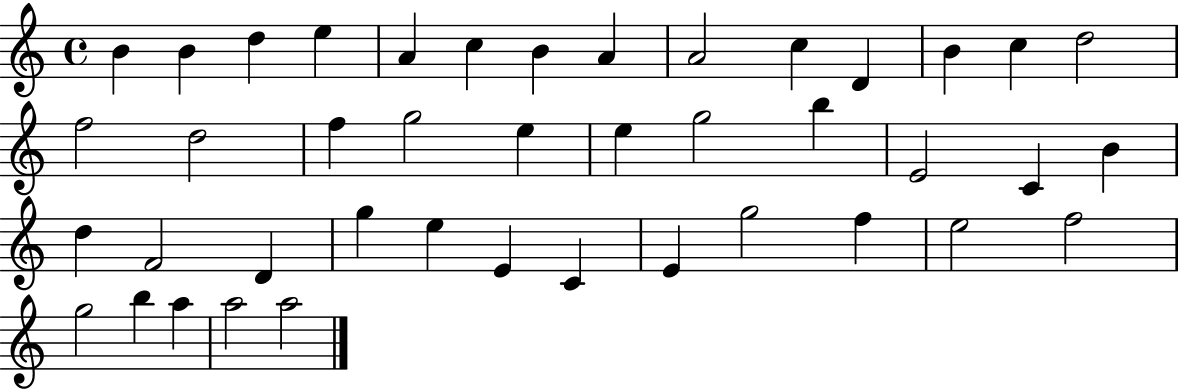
B4/q B4/q D5/q E5/q A4/q C5/q B4/q A4/q A4/h C5/q D4/q B4/q C5/q D5/h F5/h D5/h F5/q G5/h E5/q E5/q G5/h B5/q E4/h C4/q B4/q D5/q F4/h D4/q G5/q E5/q E4/q C4/q E4/q G5/h F5/q E5/h F5/h G5/h B5/q A5/q A5/h A5/h